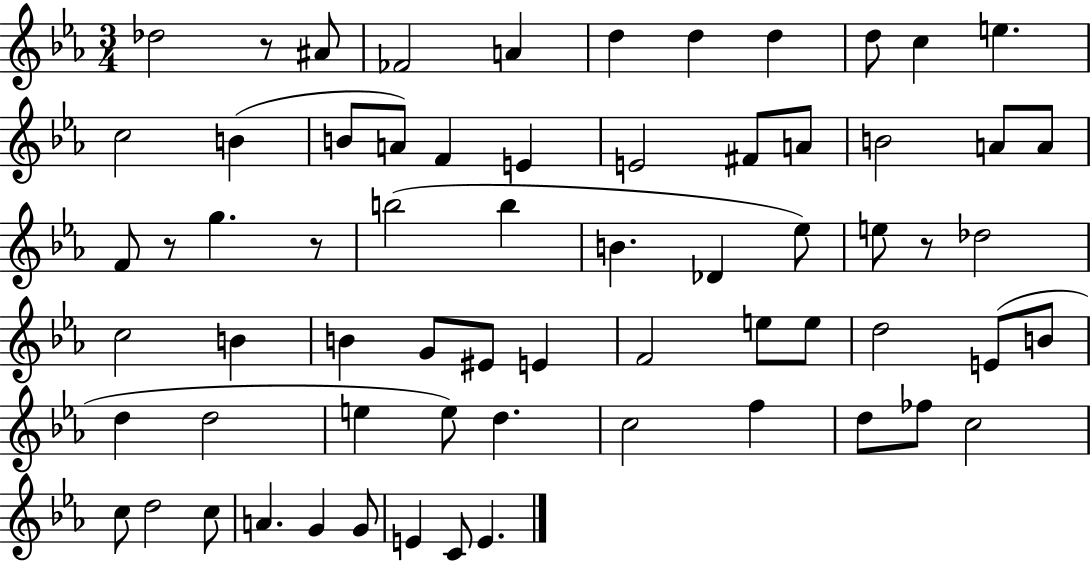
X:1
T:
M:3/4
L:1/8
K:Eb
_d4 z ^A | _F4 =A2 | d2 d2 d2 | d c2 =e3 |
c4 (=B2 | =B =A) F2 =E2 | =E4 ^F =A | =B4 =A =A |
F z g3 z | (=b4 =b2 | =B3 _D2 e) | =e z _d4 |
c4 =B2 | =B2 G ^E =E2 | F4 =e =e | d4 (=E =B |
d2 d4 | =e2 =e) d3 | c4 f2 | d _f c4 |
c d4 c | =A3 G2 G | =E2 C =E3 |]